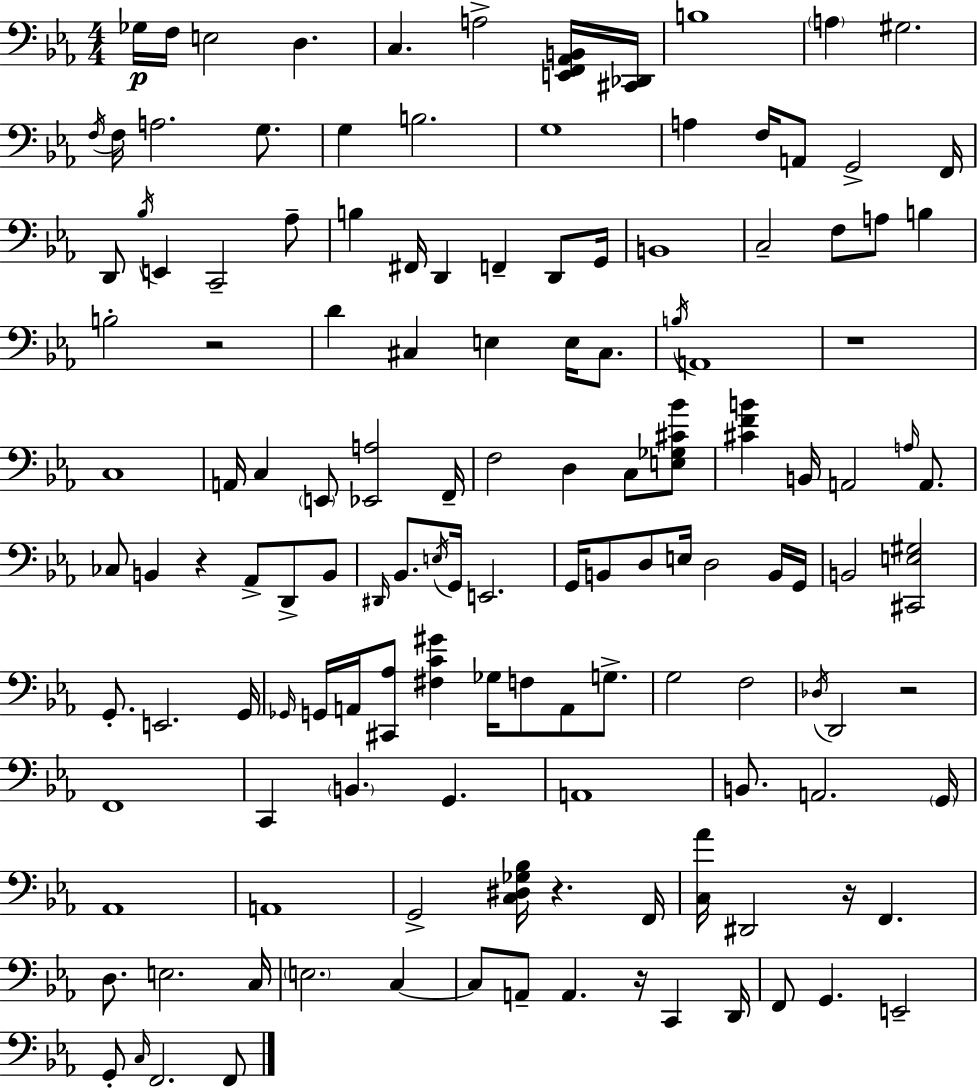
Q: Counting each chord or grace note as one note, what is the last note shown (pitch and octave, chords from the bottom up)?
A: F2